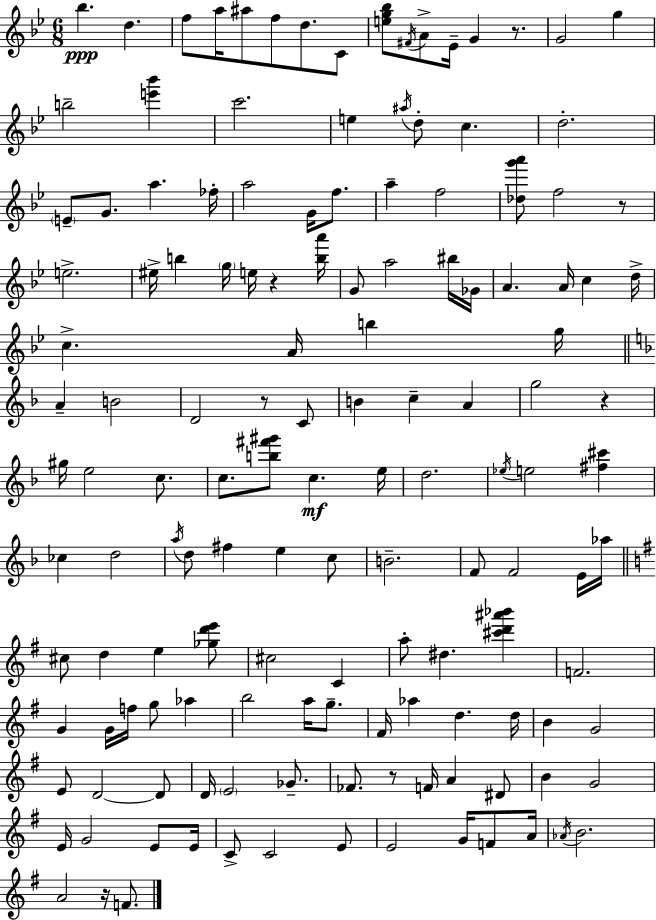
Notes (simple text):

Bb5/q. D5/q. F5/e A5/s A#5/e F5/e D5/e. C4/e [E5,G5,Bb5]/e {F#4/s} A4/e Eb4/s G4/q R/e. G4/h G5/q B5/h [E6,Bb6]/q C6/h. E5/q {A#5/s} D5/e C5/q. D5/h. E4/e G4/e. A5/q. Fb5/s A5/h G4/s F5/e. A5/q F5/h [Db5,G6,A6]/e F5/h R/e E5/h. E#5/s B5/q G5/s E5/s R/q [B5,A6]/s G4/e A5/h B#5/s Gb4/s A4/q. A4/s C5/q D5/s C5/q. A4/s B5/q G5/s A4/q B4/h D4/h R/e C4/e B4/q C5/q A4/q G5/h R/q G#5/s E5/h C5/e. C5/e. [B5,F#6,G#6]/e C5/q. E5/s D5/h. {Eb5/s} E5/h [F#5,C#6]/q Cb5/q D5/h {A5/s} D5/e F#5/q E5/q C5/e B4/h. F4/e F4/h E4/s Ab5/s C#5/e D5/q E5/q [Gb5,D6,E6]/e C#5/h C4/q A5/e D#5/q. [C#6,D6,A#6,Bb6]/q F4/h. G4/q G4/s F5/s G5/e Ab5/q B5/h A5/s G5/e. F#4/s Ab5/q D5/q. D5/s B4/q G4/h E4/e D4/h D4/e D4/s E4/h Gb4/e. Fb4/e. R/e F4/s A4/q D#4/e B4/q G4/h E4/s G4/h E4/e E4/s C4/e C4/h E4/e E4/h G4/s F4/e A4/s {Ab4/s} B4/h. A4/h R/s F4/e.